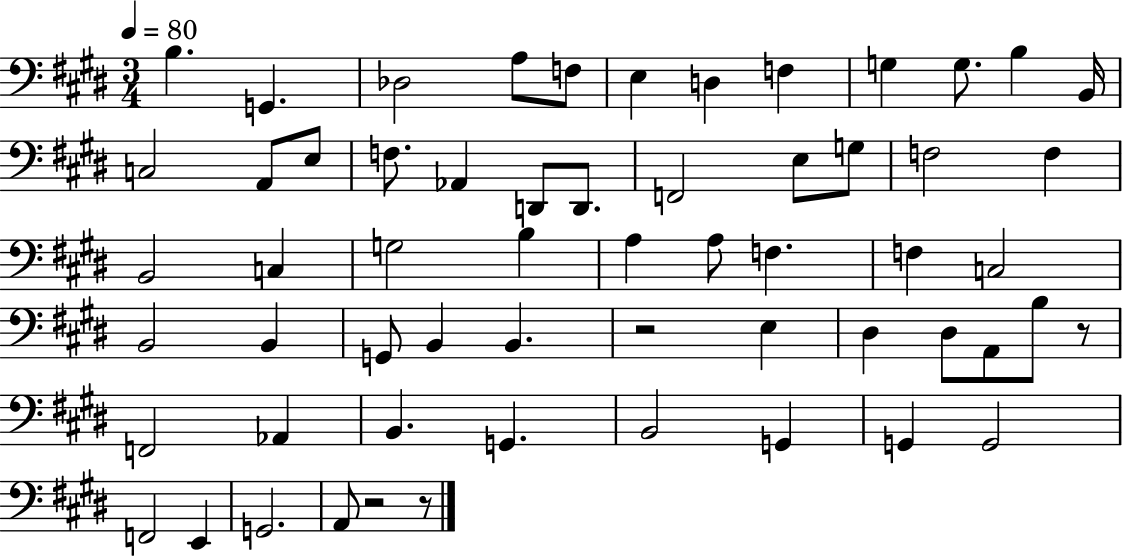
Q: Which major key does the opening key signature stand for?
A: E major